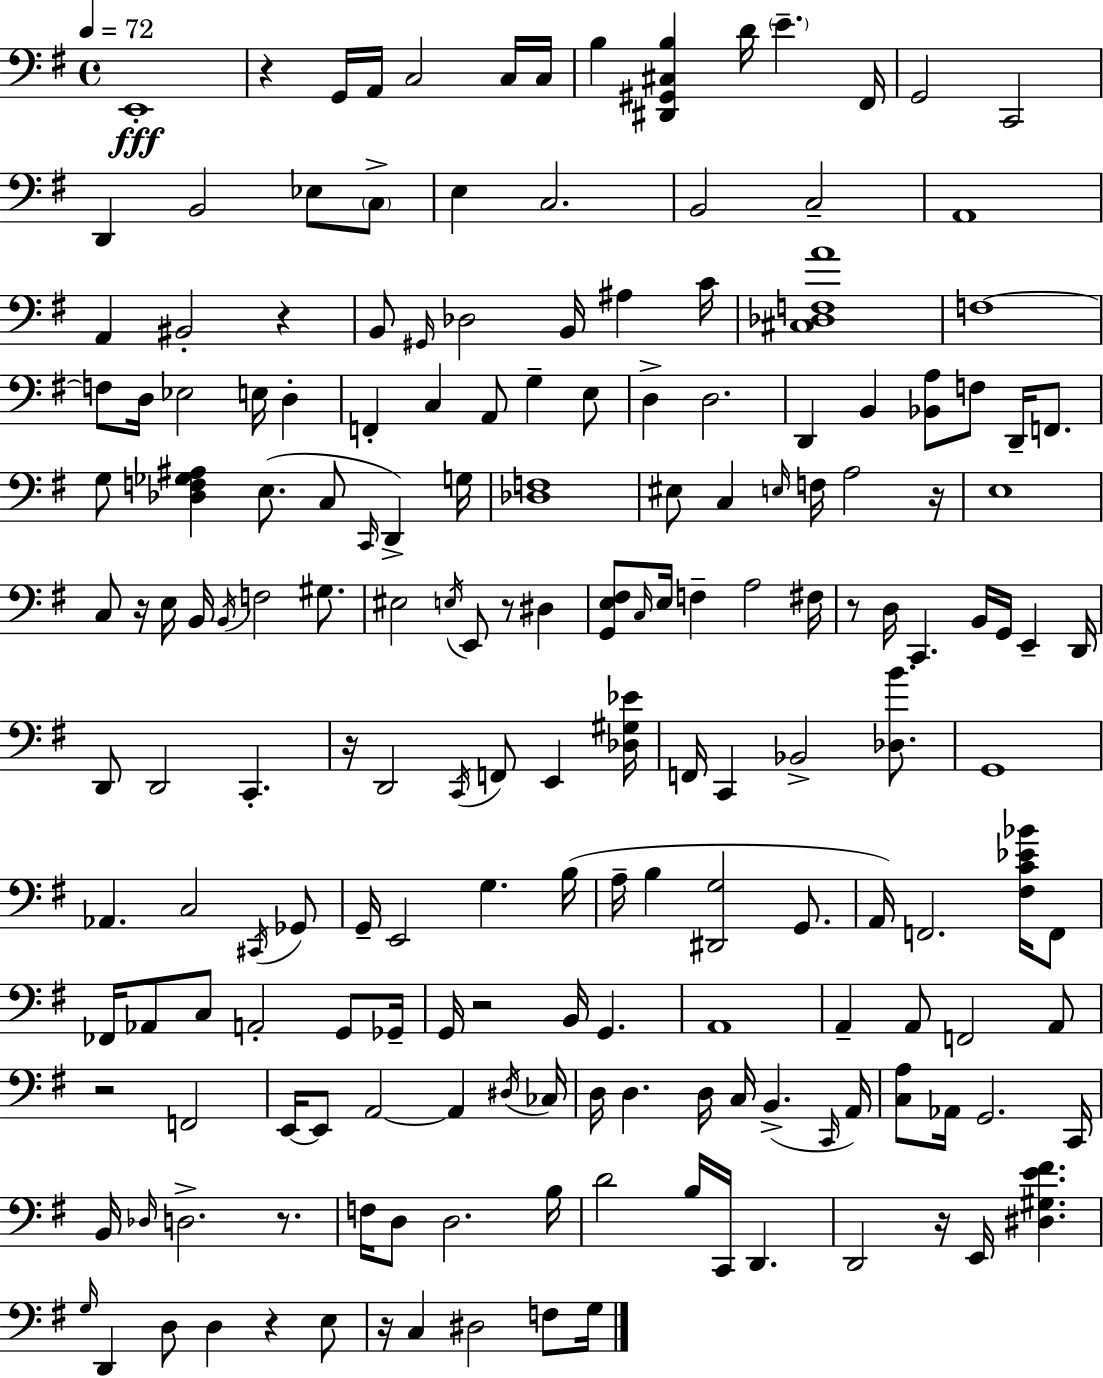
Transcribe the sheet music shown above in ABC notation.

X:1
T:
M:C
L:1/8
Q:1/4=72
K:G clef=bass
!fff!.E,,8 | z2 G,,/2 A,,/2 C,4 C,/2 C,/2 | B,2 [^D,,^G,,^C,B,]2 =D/2 !tenuto!E3 F,,/2 | G,,4 C,,4 |
D,,2 B,,4 _E, !accent!C, | E,2 C,6 | B,,4 !tenuto!C,4 | A,,8 |
A,,2 .^B,,4 z2 | B,, {^G,,/2} _D,4 B,,/2 ^A,2 C/2 | [^C,_D,=F,A]8 | =F,8- |
=F, D,/2 _E,4 =E,/2 .D,2 | .=F,,2 C,2 A,, !tenuto!G,2 E, | !accent!D,2 D,6 | D,,2 B,,2 [_B,,A,] =F, !tenuto!D,,/2 =F,,3/2 |
G, [_D,=F,_G,^A,]2 (E,3/2 C, {C,,/2} !accent!=D,,2) =G,/2 | [_D,=F,]8 | ^E, C,2 {=E,/2} =F,/2 A,4 z/2 | E,8 |
C, z/2 E,/2 B,,/2 {/B,,/2} =F,4 ^G,3/2 | ^E,4 {/=E,/2} =E,, z ^D,2 | [G,,E,F,] {C,/2} E,/2 !tenuto!=F,2 A,4 ^F,/2 | z D,/2 C,,3 B,,/2 G,,/2 !tenuto!E,,2 D,,/2 |
D,, D,,4 .C,,3 | z/2 D,,4 {/C,,/2} =F,, E,,2 [_D,^G,_E]/2 | =F,,/2 C,,2 !accent!_B,,4 [_D,=B]3/2 | G,,8 |
_A,,3 C,4 {/^C,,/2} _G,, | !tenuto!G,,/2 E,,4 G,3 (B,/2 | !tenuto!A,/2 B,2 [^D,,G,]4 G,,3/2 | A,,/2) =F,,6 [^F,C_E_B]/2 =F,, |
_F,,/2 _A,, C, .=A,,4 G,, !tenuto!_G,,/2 | G,,/2 z4 B,,/2 G,,3 | A,,8 | !tenuto!A,,2 A,, =F,,4 A,, |
z4 =F,,4 | E,,/2- E,, A,,4- A,,2 {/^D,/2} _C,/2 | D,/2 D,3 D,/2 C,/2 (!accent!B,,3 {C,,/2} A,,/2) | [C,A,] _A,,/2 G,,6 C,,/2 |
B,,/2 {_D,/2} !accent!=D,6 z3/2 | =F,/2 D, D,6 B,/2 | D4 B,/2 C,,/2 D,,3 | D,,4 z/2 E,,/2 [^D,^G,EF]3 |
{G,/2} D,,2 D, D,2 z2 E, | z/2 C,2 ^D,4 =F, G,/2 |]